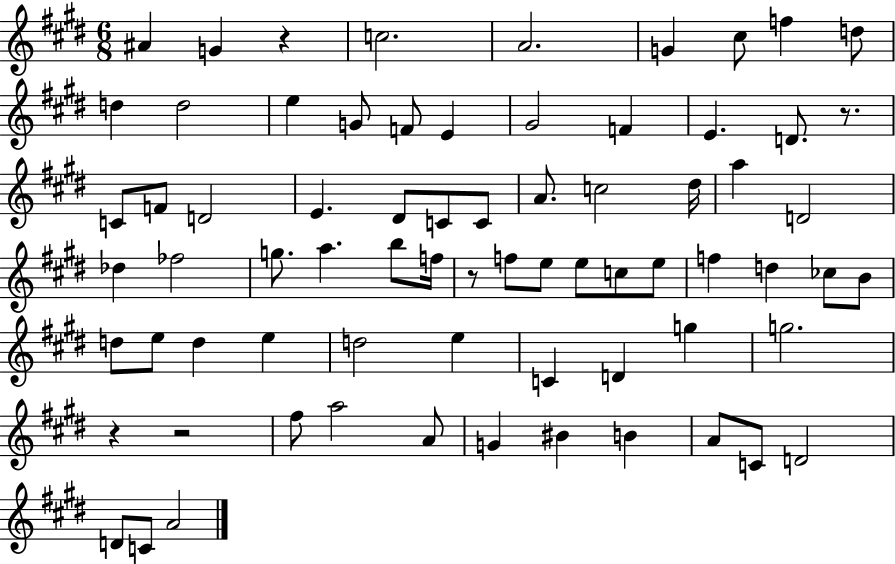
{
  \clef treble
  \numericTimeSignature
  \time 6/8
  \key e \major
  ais'4 g'4 r4 | c''2. | a'2. | g'4 cis''8 f''4 d''8 | \break d''4 d''2 | e''4 g'8 f'8 e'4 | gis'2 f'4 | e'4. d'8. r8. | \break c'8 f'8 d'2 | e'4. dis'8 c'8 c'8 | a'8. c''2 dis''16 | a''4 d'2 | \break des''4 fes''2 | g''8. a''4. b''8 f''16 | r8 f''8 e''8 e''8 c''8 e''8 | f''4 d''4 ces''8 b'8 | \break d''8 e''8 d''4 e''4 | d''2 e''4 | c'4 d'4 g''4 | g''2. | \break r4 r2 | fis''8 a''2 a'8 | g'4 bis'4 b'4 | a'8 c'8 d'2 | \break d'8 c'8 a'2 | \bar "|."
}